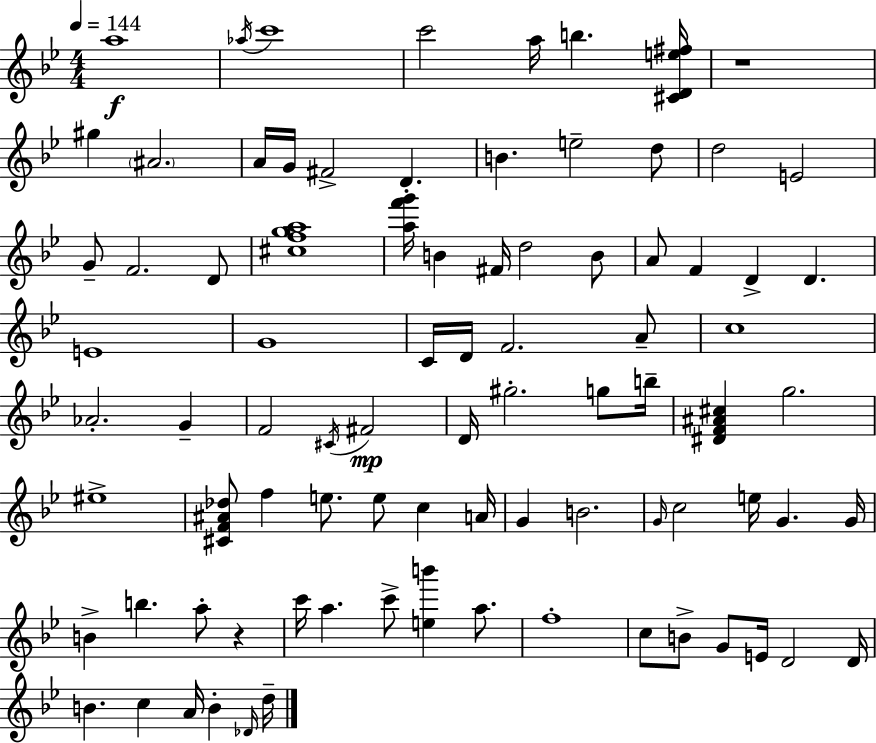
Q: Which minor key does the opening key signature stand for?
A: G minor